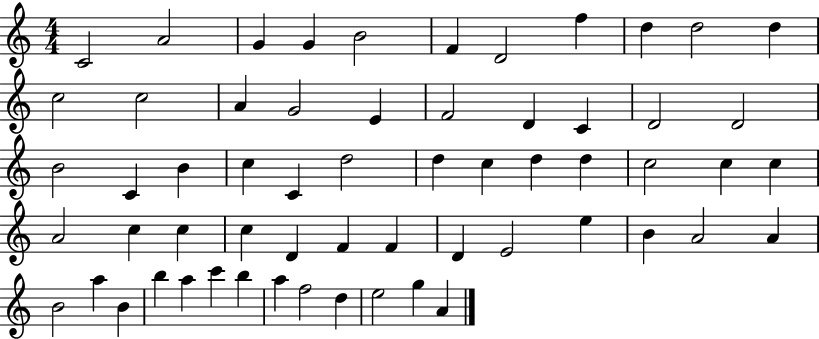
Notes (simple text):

C4/h A4/h G4/q G4/q B4/h F4/q D4/h F5/q D5/q D5/h D5/q C5/h C5/h A4/q G4/h E4/q F4/h D4/q C4/q D4/h D4/h B4/h C4/q B4/q C5/q C4/q D5/h D5/q C5/q D5/q D5/q C5/h C5/q C5/q A4/h C5/q C5/q C5/q D4/q F4/q F4/q D4/q E4/h E5/q B4/q A4/h A4/q B4/h A5/q B4/q B5/q A5/q C6/q B5/q A5/q F5/h D5/q E5/h G5/q A4/q